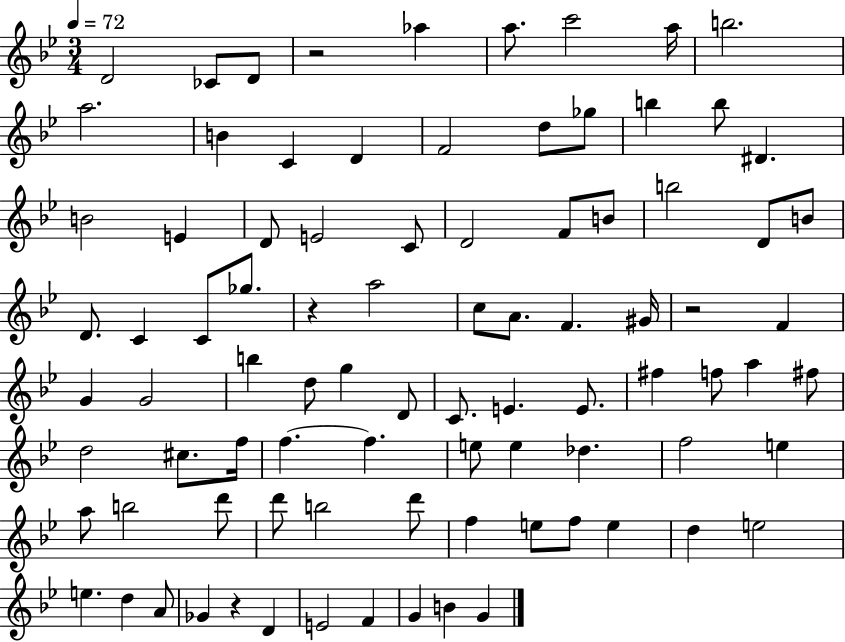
X:1
T:
M:3/4
L:1/8
Q:1/4=72
K:Bb
D4 _C D | z4 _a2 | a3/2 c'4 a/2 | =b6 |
a6 | =B2 C2 D2 | F4 d _g | =b2 =b ^D3 |
=B4 =E2 | D =E4 C | D4 F =B | =b4 D =B |
D3/2 C2 C _g3/2 | z2 a4 | c A3/2 F3 ^G/2 | z4 F2 |
G2 G4 | =b2 d g2 D | C3/2 =E3 =E3/2 | ^f2 =f a2 ^f |
d4 ^c3/2 f/2 | f3- f3 | =e =e2 _d3 | f4 =e2 |
a =b4 d' | d' =b4 d' | f2 =e f =e2 | d2 =e4 |
=e3 d2 A | _G2 z2 D2 | =E4 F2 | G2 =B2 G2 |]